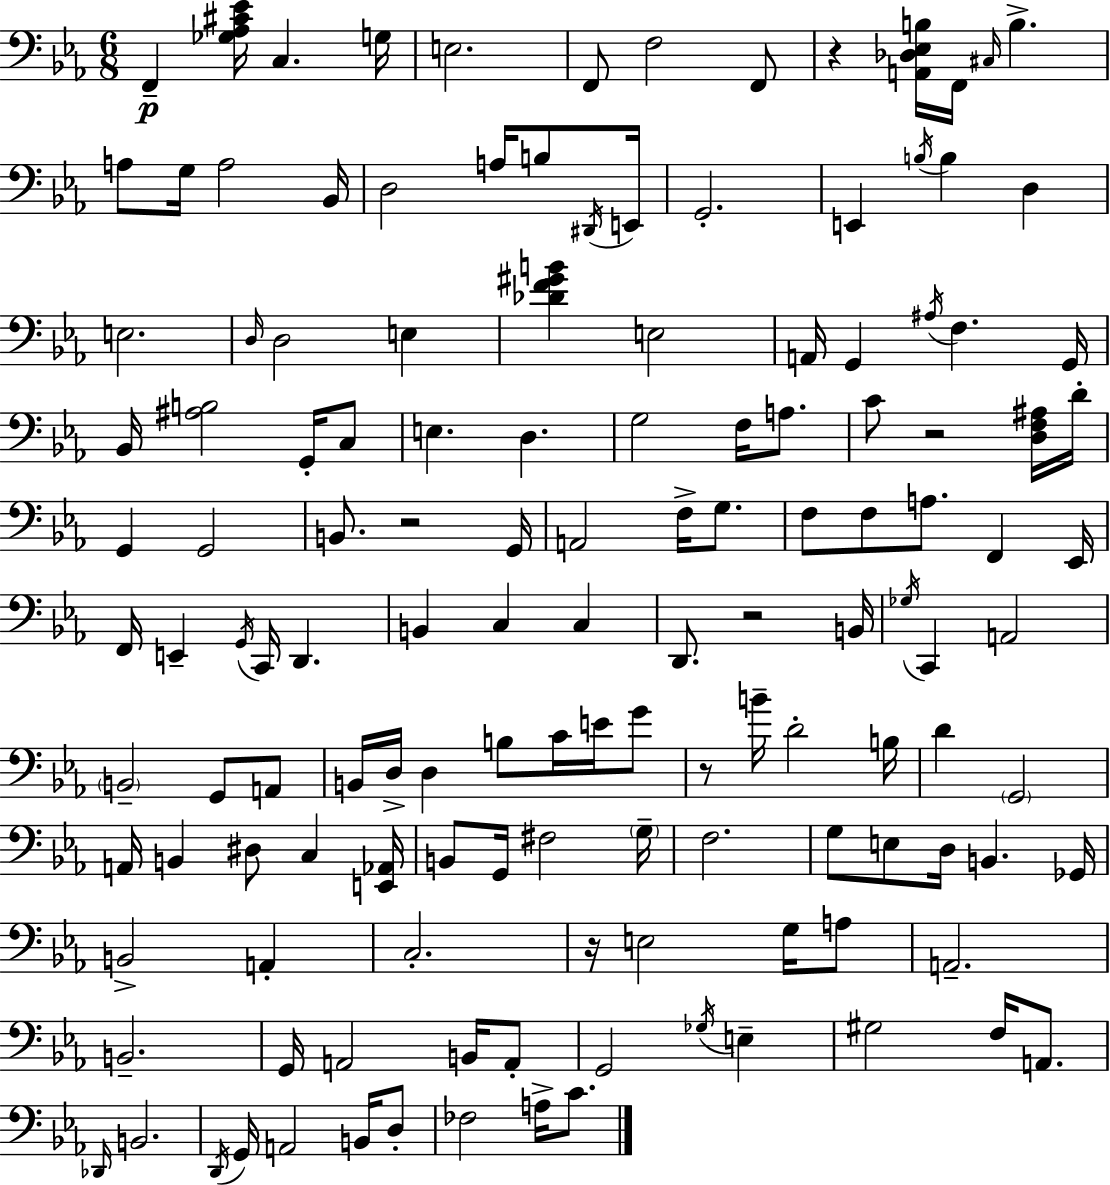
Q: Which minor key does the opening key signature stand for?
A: C minor